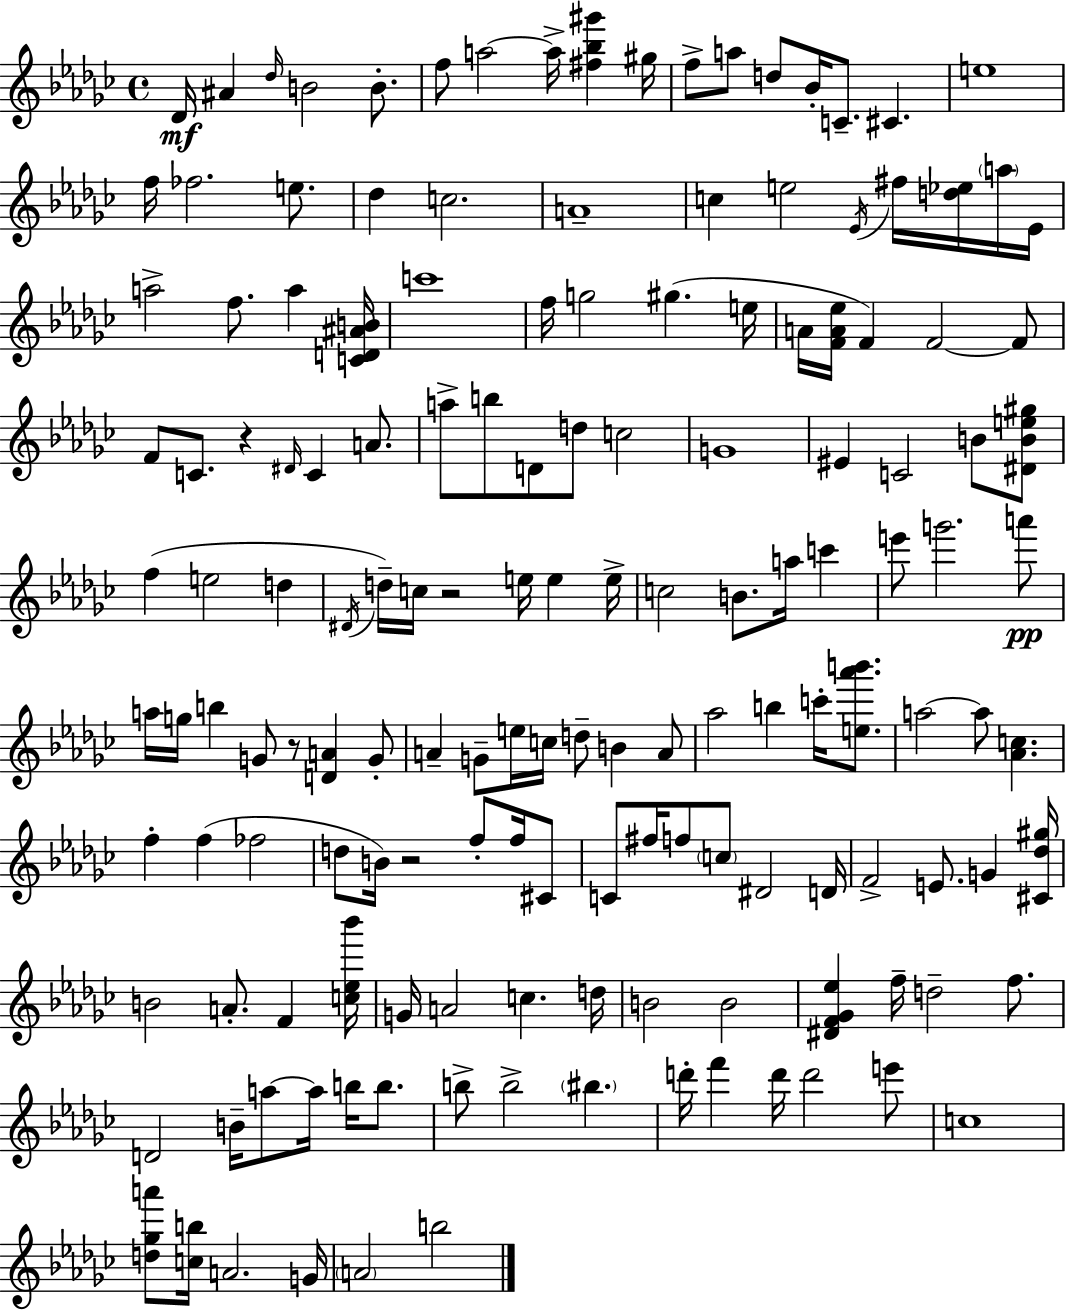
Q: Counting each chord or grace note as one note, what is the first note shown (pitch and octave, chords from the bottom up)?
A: Db4